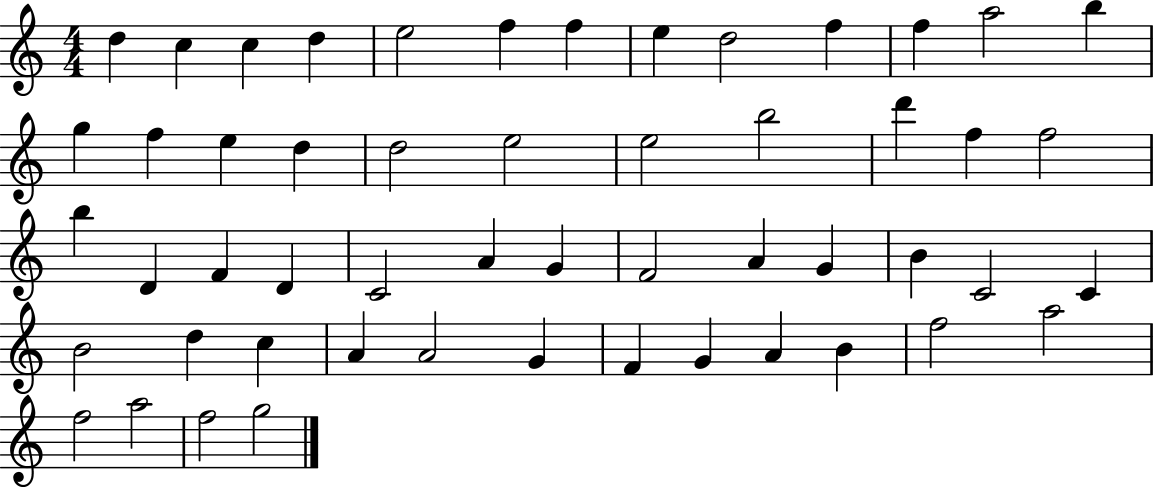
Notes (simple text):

D5/q C5/q C5/q D5/q E5/h F5/q F5/q E5/q D5/h F5/q F5/q A5/h B5/q G5/q F5/q E5/q D5/q D5/h E5/h E5/h B5/h D6/q F5/q F5/h B5/q D4/q F4/q D4/q C4/h A4/q G4/q F4/h A4/q G4/q B4/q C4/h C4/q B4/h D5/q C5/q A4/q A4/h G4/q F4/q G4/q A4/q B4/q F5/h A5/h F5/h A5/h F5/h G5/h